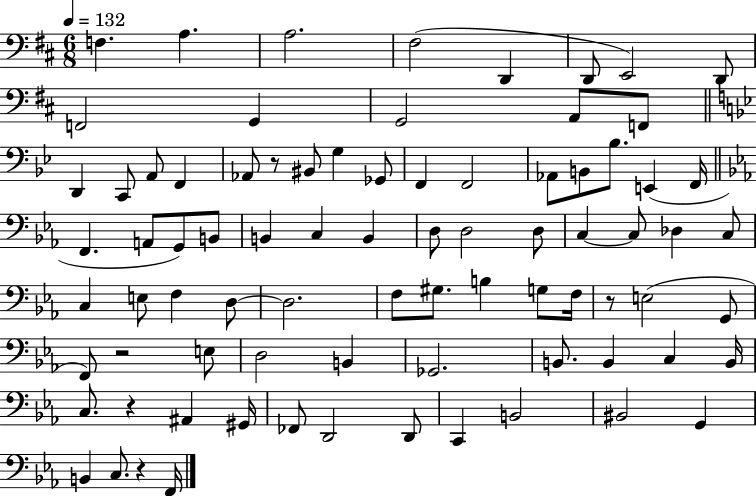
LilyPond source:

{
  \clef bass
  \numericTimeSignature
  \time 6/8
  \key d \major
  \tempo 4 = 132
  f4. a4. | a2. | fis2( d,4 | d,8 e,2) d,8 | \break f,2 g,4 | g,2 a,8 f,8 | \bar "||" \break \key bes \major d,4 c,8 a,8 f,4 | aes,8 r8 bis,8 g4 ges,8 | f,4 f,2 | aes,8 b,8 bes8. e,4( f,16 | \break \bar "||" \break \key ees \major f,4. a,8 g,8) b,8 | b,4 c4 b,4 | d8 d2 d8 | c4~ c8 des4 c8 | \break c4 e8 f4 d8~ | d2. | f8 gis8. b4 g8 f16 | r8 e2( g,8 | \break f,8) r2 e8 | d2 b,4 | ges,2. | b,8. b,4 c4 b,16 | \break c8. r4 ais,4 gis,16 | fes,8 d,2 d,8 | c,4 b,2 | bis,2 g,4 | \break b,4 c8. r4 f,16 | \bar "|."
}